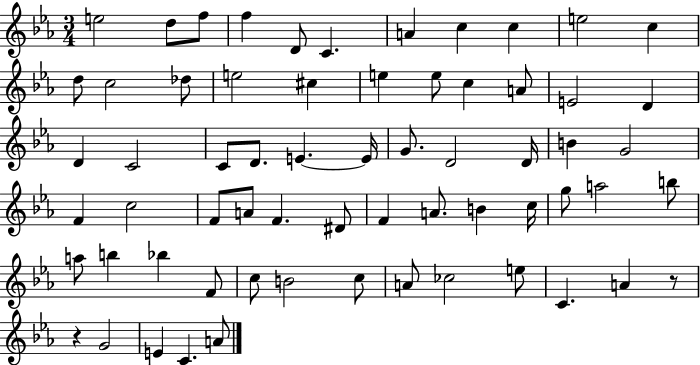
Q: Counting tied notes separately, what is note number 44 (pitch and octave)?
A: G5